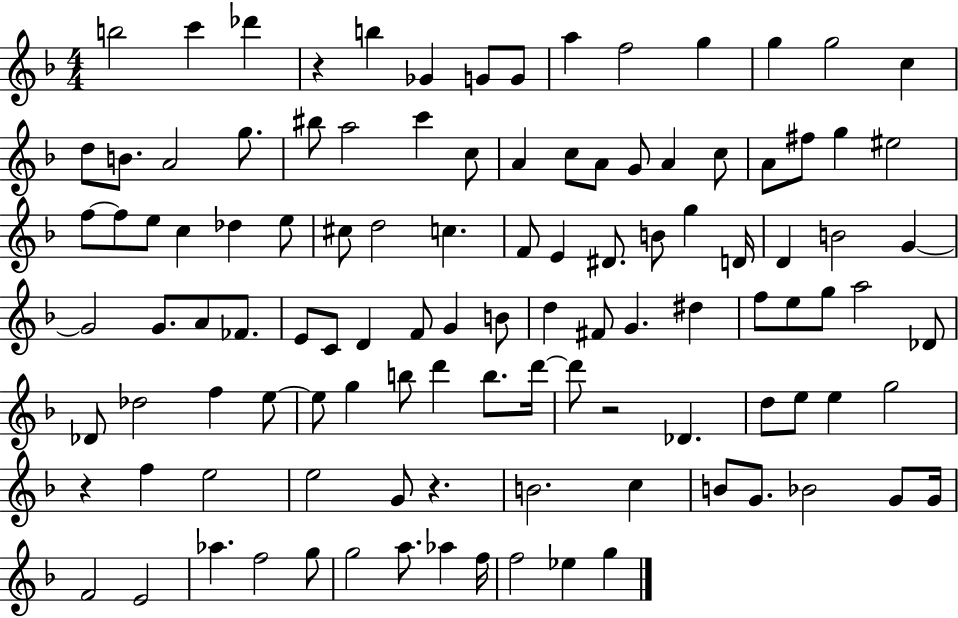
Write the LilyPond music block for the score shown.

{
  \clef treble
  \numericTimeSignature
  \time 4/4
  \key f \major
  b''2 c'''4 des'''4 | r4 b''4 ges'4 g'8 g'8 | a''4 f''2 g''4 | g''4 g''2 c''4 | \break d''8 b'8. a'2 g''8. | bis''8 a''2 c'''4 c''8 | a'4 c''8 a'8 g'8 a'4 c''8 | a'8 fis''8 g''4 eis''2 | \break f''8~ f''8 e''8 c''4 des''4 e''8 | cis''8 d''2 c''4. | f'8 e'4 dis'8. b'8 g''4 d'16 | d'4 b'2 g'4~ | \break g'2 g'8. a'8 fes'8. | e'8 c'8 d'4 f'8 g'4 b'8 | d''4 fis'8 g'4. dis''4 | f''8 e''8 g''8 a''2 des'8 | \break des'8 des''2 f''4 e''8~ | e''8 g''4 b''8 d'''4 b''8. d'''16~ | d'''8 r2 des'4. | d''8 e''8 e''4 g''2 | \break r4 f''4 e''2 | e''2 g'8 r4. | b'2. c''4 | b'8 g'8. bes'2 g'8 g'16 | \break f'2 e'2 | aes''4. f''2 g''8 | g''2 a''8. aes''4 f''16 | f''2 ees''4 g''4 | \break \bar "|."
}